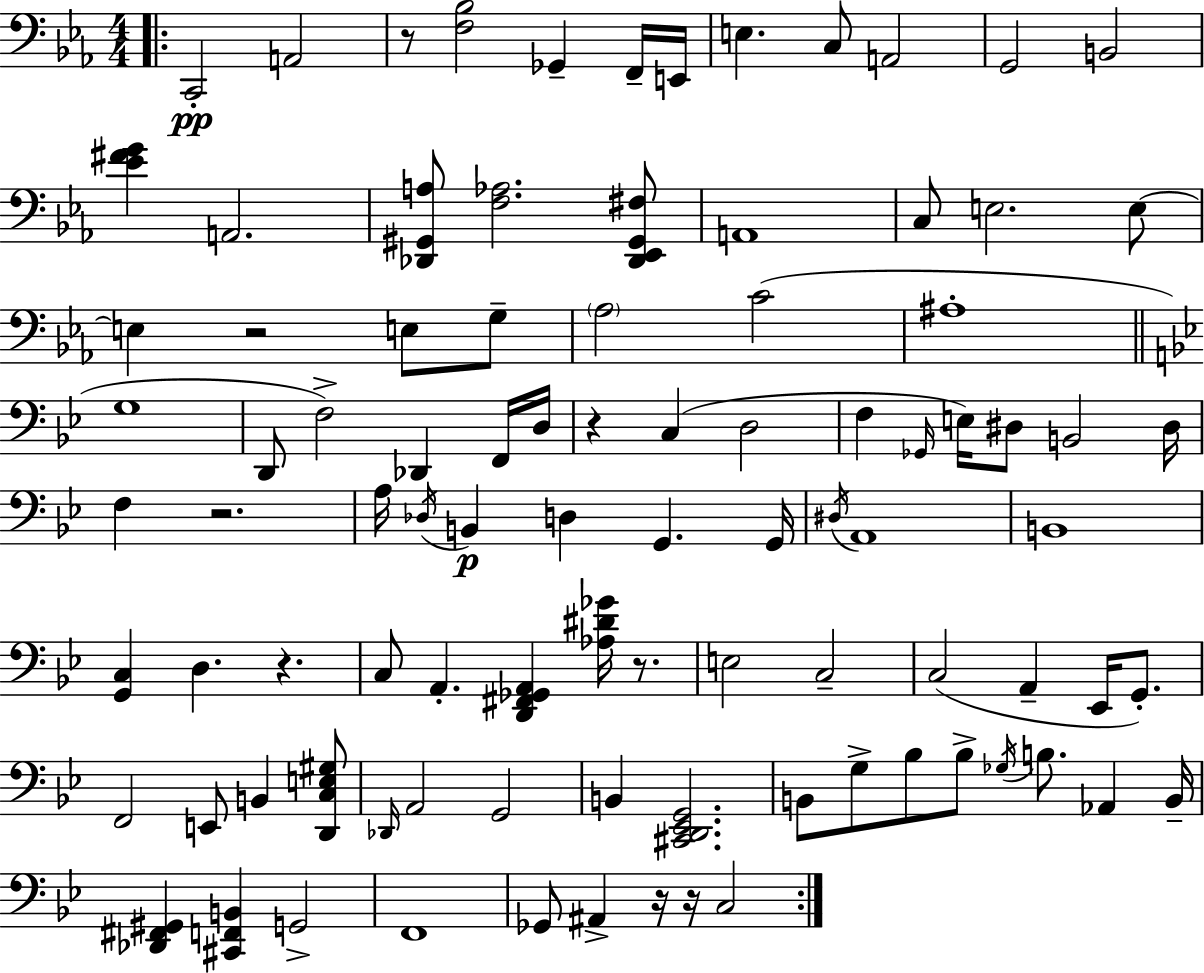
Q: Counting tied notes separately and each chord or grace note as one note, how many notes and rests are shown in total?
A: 94